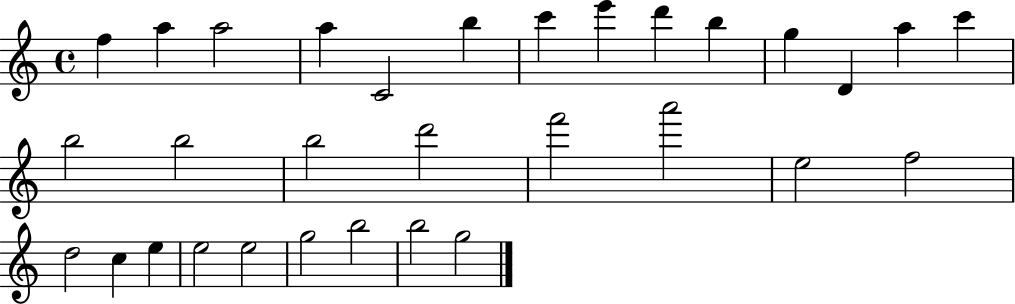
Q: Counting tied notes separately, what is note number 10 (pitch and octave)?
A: B5